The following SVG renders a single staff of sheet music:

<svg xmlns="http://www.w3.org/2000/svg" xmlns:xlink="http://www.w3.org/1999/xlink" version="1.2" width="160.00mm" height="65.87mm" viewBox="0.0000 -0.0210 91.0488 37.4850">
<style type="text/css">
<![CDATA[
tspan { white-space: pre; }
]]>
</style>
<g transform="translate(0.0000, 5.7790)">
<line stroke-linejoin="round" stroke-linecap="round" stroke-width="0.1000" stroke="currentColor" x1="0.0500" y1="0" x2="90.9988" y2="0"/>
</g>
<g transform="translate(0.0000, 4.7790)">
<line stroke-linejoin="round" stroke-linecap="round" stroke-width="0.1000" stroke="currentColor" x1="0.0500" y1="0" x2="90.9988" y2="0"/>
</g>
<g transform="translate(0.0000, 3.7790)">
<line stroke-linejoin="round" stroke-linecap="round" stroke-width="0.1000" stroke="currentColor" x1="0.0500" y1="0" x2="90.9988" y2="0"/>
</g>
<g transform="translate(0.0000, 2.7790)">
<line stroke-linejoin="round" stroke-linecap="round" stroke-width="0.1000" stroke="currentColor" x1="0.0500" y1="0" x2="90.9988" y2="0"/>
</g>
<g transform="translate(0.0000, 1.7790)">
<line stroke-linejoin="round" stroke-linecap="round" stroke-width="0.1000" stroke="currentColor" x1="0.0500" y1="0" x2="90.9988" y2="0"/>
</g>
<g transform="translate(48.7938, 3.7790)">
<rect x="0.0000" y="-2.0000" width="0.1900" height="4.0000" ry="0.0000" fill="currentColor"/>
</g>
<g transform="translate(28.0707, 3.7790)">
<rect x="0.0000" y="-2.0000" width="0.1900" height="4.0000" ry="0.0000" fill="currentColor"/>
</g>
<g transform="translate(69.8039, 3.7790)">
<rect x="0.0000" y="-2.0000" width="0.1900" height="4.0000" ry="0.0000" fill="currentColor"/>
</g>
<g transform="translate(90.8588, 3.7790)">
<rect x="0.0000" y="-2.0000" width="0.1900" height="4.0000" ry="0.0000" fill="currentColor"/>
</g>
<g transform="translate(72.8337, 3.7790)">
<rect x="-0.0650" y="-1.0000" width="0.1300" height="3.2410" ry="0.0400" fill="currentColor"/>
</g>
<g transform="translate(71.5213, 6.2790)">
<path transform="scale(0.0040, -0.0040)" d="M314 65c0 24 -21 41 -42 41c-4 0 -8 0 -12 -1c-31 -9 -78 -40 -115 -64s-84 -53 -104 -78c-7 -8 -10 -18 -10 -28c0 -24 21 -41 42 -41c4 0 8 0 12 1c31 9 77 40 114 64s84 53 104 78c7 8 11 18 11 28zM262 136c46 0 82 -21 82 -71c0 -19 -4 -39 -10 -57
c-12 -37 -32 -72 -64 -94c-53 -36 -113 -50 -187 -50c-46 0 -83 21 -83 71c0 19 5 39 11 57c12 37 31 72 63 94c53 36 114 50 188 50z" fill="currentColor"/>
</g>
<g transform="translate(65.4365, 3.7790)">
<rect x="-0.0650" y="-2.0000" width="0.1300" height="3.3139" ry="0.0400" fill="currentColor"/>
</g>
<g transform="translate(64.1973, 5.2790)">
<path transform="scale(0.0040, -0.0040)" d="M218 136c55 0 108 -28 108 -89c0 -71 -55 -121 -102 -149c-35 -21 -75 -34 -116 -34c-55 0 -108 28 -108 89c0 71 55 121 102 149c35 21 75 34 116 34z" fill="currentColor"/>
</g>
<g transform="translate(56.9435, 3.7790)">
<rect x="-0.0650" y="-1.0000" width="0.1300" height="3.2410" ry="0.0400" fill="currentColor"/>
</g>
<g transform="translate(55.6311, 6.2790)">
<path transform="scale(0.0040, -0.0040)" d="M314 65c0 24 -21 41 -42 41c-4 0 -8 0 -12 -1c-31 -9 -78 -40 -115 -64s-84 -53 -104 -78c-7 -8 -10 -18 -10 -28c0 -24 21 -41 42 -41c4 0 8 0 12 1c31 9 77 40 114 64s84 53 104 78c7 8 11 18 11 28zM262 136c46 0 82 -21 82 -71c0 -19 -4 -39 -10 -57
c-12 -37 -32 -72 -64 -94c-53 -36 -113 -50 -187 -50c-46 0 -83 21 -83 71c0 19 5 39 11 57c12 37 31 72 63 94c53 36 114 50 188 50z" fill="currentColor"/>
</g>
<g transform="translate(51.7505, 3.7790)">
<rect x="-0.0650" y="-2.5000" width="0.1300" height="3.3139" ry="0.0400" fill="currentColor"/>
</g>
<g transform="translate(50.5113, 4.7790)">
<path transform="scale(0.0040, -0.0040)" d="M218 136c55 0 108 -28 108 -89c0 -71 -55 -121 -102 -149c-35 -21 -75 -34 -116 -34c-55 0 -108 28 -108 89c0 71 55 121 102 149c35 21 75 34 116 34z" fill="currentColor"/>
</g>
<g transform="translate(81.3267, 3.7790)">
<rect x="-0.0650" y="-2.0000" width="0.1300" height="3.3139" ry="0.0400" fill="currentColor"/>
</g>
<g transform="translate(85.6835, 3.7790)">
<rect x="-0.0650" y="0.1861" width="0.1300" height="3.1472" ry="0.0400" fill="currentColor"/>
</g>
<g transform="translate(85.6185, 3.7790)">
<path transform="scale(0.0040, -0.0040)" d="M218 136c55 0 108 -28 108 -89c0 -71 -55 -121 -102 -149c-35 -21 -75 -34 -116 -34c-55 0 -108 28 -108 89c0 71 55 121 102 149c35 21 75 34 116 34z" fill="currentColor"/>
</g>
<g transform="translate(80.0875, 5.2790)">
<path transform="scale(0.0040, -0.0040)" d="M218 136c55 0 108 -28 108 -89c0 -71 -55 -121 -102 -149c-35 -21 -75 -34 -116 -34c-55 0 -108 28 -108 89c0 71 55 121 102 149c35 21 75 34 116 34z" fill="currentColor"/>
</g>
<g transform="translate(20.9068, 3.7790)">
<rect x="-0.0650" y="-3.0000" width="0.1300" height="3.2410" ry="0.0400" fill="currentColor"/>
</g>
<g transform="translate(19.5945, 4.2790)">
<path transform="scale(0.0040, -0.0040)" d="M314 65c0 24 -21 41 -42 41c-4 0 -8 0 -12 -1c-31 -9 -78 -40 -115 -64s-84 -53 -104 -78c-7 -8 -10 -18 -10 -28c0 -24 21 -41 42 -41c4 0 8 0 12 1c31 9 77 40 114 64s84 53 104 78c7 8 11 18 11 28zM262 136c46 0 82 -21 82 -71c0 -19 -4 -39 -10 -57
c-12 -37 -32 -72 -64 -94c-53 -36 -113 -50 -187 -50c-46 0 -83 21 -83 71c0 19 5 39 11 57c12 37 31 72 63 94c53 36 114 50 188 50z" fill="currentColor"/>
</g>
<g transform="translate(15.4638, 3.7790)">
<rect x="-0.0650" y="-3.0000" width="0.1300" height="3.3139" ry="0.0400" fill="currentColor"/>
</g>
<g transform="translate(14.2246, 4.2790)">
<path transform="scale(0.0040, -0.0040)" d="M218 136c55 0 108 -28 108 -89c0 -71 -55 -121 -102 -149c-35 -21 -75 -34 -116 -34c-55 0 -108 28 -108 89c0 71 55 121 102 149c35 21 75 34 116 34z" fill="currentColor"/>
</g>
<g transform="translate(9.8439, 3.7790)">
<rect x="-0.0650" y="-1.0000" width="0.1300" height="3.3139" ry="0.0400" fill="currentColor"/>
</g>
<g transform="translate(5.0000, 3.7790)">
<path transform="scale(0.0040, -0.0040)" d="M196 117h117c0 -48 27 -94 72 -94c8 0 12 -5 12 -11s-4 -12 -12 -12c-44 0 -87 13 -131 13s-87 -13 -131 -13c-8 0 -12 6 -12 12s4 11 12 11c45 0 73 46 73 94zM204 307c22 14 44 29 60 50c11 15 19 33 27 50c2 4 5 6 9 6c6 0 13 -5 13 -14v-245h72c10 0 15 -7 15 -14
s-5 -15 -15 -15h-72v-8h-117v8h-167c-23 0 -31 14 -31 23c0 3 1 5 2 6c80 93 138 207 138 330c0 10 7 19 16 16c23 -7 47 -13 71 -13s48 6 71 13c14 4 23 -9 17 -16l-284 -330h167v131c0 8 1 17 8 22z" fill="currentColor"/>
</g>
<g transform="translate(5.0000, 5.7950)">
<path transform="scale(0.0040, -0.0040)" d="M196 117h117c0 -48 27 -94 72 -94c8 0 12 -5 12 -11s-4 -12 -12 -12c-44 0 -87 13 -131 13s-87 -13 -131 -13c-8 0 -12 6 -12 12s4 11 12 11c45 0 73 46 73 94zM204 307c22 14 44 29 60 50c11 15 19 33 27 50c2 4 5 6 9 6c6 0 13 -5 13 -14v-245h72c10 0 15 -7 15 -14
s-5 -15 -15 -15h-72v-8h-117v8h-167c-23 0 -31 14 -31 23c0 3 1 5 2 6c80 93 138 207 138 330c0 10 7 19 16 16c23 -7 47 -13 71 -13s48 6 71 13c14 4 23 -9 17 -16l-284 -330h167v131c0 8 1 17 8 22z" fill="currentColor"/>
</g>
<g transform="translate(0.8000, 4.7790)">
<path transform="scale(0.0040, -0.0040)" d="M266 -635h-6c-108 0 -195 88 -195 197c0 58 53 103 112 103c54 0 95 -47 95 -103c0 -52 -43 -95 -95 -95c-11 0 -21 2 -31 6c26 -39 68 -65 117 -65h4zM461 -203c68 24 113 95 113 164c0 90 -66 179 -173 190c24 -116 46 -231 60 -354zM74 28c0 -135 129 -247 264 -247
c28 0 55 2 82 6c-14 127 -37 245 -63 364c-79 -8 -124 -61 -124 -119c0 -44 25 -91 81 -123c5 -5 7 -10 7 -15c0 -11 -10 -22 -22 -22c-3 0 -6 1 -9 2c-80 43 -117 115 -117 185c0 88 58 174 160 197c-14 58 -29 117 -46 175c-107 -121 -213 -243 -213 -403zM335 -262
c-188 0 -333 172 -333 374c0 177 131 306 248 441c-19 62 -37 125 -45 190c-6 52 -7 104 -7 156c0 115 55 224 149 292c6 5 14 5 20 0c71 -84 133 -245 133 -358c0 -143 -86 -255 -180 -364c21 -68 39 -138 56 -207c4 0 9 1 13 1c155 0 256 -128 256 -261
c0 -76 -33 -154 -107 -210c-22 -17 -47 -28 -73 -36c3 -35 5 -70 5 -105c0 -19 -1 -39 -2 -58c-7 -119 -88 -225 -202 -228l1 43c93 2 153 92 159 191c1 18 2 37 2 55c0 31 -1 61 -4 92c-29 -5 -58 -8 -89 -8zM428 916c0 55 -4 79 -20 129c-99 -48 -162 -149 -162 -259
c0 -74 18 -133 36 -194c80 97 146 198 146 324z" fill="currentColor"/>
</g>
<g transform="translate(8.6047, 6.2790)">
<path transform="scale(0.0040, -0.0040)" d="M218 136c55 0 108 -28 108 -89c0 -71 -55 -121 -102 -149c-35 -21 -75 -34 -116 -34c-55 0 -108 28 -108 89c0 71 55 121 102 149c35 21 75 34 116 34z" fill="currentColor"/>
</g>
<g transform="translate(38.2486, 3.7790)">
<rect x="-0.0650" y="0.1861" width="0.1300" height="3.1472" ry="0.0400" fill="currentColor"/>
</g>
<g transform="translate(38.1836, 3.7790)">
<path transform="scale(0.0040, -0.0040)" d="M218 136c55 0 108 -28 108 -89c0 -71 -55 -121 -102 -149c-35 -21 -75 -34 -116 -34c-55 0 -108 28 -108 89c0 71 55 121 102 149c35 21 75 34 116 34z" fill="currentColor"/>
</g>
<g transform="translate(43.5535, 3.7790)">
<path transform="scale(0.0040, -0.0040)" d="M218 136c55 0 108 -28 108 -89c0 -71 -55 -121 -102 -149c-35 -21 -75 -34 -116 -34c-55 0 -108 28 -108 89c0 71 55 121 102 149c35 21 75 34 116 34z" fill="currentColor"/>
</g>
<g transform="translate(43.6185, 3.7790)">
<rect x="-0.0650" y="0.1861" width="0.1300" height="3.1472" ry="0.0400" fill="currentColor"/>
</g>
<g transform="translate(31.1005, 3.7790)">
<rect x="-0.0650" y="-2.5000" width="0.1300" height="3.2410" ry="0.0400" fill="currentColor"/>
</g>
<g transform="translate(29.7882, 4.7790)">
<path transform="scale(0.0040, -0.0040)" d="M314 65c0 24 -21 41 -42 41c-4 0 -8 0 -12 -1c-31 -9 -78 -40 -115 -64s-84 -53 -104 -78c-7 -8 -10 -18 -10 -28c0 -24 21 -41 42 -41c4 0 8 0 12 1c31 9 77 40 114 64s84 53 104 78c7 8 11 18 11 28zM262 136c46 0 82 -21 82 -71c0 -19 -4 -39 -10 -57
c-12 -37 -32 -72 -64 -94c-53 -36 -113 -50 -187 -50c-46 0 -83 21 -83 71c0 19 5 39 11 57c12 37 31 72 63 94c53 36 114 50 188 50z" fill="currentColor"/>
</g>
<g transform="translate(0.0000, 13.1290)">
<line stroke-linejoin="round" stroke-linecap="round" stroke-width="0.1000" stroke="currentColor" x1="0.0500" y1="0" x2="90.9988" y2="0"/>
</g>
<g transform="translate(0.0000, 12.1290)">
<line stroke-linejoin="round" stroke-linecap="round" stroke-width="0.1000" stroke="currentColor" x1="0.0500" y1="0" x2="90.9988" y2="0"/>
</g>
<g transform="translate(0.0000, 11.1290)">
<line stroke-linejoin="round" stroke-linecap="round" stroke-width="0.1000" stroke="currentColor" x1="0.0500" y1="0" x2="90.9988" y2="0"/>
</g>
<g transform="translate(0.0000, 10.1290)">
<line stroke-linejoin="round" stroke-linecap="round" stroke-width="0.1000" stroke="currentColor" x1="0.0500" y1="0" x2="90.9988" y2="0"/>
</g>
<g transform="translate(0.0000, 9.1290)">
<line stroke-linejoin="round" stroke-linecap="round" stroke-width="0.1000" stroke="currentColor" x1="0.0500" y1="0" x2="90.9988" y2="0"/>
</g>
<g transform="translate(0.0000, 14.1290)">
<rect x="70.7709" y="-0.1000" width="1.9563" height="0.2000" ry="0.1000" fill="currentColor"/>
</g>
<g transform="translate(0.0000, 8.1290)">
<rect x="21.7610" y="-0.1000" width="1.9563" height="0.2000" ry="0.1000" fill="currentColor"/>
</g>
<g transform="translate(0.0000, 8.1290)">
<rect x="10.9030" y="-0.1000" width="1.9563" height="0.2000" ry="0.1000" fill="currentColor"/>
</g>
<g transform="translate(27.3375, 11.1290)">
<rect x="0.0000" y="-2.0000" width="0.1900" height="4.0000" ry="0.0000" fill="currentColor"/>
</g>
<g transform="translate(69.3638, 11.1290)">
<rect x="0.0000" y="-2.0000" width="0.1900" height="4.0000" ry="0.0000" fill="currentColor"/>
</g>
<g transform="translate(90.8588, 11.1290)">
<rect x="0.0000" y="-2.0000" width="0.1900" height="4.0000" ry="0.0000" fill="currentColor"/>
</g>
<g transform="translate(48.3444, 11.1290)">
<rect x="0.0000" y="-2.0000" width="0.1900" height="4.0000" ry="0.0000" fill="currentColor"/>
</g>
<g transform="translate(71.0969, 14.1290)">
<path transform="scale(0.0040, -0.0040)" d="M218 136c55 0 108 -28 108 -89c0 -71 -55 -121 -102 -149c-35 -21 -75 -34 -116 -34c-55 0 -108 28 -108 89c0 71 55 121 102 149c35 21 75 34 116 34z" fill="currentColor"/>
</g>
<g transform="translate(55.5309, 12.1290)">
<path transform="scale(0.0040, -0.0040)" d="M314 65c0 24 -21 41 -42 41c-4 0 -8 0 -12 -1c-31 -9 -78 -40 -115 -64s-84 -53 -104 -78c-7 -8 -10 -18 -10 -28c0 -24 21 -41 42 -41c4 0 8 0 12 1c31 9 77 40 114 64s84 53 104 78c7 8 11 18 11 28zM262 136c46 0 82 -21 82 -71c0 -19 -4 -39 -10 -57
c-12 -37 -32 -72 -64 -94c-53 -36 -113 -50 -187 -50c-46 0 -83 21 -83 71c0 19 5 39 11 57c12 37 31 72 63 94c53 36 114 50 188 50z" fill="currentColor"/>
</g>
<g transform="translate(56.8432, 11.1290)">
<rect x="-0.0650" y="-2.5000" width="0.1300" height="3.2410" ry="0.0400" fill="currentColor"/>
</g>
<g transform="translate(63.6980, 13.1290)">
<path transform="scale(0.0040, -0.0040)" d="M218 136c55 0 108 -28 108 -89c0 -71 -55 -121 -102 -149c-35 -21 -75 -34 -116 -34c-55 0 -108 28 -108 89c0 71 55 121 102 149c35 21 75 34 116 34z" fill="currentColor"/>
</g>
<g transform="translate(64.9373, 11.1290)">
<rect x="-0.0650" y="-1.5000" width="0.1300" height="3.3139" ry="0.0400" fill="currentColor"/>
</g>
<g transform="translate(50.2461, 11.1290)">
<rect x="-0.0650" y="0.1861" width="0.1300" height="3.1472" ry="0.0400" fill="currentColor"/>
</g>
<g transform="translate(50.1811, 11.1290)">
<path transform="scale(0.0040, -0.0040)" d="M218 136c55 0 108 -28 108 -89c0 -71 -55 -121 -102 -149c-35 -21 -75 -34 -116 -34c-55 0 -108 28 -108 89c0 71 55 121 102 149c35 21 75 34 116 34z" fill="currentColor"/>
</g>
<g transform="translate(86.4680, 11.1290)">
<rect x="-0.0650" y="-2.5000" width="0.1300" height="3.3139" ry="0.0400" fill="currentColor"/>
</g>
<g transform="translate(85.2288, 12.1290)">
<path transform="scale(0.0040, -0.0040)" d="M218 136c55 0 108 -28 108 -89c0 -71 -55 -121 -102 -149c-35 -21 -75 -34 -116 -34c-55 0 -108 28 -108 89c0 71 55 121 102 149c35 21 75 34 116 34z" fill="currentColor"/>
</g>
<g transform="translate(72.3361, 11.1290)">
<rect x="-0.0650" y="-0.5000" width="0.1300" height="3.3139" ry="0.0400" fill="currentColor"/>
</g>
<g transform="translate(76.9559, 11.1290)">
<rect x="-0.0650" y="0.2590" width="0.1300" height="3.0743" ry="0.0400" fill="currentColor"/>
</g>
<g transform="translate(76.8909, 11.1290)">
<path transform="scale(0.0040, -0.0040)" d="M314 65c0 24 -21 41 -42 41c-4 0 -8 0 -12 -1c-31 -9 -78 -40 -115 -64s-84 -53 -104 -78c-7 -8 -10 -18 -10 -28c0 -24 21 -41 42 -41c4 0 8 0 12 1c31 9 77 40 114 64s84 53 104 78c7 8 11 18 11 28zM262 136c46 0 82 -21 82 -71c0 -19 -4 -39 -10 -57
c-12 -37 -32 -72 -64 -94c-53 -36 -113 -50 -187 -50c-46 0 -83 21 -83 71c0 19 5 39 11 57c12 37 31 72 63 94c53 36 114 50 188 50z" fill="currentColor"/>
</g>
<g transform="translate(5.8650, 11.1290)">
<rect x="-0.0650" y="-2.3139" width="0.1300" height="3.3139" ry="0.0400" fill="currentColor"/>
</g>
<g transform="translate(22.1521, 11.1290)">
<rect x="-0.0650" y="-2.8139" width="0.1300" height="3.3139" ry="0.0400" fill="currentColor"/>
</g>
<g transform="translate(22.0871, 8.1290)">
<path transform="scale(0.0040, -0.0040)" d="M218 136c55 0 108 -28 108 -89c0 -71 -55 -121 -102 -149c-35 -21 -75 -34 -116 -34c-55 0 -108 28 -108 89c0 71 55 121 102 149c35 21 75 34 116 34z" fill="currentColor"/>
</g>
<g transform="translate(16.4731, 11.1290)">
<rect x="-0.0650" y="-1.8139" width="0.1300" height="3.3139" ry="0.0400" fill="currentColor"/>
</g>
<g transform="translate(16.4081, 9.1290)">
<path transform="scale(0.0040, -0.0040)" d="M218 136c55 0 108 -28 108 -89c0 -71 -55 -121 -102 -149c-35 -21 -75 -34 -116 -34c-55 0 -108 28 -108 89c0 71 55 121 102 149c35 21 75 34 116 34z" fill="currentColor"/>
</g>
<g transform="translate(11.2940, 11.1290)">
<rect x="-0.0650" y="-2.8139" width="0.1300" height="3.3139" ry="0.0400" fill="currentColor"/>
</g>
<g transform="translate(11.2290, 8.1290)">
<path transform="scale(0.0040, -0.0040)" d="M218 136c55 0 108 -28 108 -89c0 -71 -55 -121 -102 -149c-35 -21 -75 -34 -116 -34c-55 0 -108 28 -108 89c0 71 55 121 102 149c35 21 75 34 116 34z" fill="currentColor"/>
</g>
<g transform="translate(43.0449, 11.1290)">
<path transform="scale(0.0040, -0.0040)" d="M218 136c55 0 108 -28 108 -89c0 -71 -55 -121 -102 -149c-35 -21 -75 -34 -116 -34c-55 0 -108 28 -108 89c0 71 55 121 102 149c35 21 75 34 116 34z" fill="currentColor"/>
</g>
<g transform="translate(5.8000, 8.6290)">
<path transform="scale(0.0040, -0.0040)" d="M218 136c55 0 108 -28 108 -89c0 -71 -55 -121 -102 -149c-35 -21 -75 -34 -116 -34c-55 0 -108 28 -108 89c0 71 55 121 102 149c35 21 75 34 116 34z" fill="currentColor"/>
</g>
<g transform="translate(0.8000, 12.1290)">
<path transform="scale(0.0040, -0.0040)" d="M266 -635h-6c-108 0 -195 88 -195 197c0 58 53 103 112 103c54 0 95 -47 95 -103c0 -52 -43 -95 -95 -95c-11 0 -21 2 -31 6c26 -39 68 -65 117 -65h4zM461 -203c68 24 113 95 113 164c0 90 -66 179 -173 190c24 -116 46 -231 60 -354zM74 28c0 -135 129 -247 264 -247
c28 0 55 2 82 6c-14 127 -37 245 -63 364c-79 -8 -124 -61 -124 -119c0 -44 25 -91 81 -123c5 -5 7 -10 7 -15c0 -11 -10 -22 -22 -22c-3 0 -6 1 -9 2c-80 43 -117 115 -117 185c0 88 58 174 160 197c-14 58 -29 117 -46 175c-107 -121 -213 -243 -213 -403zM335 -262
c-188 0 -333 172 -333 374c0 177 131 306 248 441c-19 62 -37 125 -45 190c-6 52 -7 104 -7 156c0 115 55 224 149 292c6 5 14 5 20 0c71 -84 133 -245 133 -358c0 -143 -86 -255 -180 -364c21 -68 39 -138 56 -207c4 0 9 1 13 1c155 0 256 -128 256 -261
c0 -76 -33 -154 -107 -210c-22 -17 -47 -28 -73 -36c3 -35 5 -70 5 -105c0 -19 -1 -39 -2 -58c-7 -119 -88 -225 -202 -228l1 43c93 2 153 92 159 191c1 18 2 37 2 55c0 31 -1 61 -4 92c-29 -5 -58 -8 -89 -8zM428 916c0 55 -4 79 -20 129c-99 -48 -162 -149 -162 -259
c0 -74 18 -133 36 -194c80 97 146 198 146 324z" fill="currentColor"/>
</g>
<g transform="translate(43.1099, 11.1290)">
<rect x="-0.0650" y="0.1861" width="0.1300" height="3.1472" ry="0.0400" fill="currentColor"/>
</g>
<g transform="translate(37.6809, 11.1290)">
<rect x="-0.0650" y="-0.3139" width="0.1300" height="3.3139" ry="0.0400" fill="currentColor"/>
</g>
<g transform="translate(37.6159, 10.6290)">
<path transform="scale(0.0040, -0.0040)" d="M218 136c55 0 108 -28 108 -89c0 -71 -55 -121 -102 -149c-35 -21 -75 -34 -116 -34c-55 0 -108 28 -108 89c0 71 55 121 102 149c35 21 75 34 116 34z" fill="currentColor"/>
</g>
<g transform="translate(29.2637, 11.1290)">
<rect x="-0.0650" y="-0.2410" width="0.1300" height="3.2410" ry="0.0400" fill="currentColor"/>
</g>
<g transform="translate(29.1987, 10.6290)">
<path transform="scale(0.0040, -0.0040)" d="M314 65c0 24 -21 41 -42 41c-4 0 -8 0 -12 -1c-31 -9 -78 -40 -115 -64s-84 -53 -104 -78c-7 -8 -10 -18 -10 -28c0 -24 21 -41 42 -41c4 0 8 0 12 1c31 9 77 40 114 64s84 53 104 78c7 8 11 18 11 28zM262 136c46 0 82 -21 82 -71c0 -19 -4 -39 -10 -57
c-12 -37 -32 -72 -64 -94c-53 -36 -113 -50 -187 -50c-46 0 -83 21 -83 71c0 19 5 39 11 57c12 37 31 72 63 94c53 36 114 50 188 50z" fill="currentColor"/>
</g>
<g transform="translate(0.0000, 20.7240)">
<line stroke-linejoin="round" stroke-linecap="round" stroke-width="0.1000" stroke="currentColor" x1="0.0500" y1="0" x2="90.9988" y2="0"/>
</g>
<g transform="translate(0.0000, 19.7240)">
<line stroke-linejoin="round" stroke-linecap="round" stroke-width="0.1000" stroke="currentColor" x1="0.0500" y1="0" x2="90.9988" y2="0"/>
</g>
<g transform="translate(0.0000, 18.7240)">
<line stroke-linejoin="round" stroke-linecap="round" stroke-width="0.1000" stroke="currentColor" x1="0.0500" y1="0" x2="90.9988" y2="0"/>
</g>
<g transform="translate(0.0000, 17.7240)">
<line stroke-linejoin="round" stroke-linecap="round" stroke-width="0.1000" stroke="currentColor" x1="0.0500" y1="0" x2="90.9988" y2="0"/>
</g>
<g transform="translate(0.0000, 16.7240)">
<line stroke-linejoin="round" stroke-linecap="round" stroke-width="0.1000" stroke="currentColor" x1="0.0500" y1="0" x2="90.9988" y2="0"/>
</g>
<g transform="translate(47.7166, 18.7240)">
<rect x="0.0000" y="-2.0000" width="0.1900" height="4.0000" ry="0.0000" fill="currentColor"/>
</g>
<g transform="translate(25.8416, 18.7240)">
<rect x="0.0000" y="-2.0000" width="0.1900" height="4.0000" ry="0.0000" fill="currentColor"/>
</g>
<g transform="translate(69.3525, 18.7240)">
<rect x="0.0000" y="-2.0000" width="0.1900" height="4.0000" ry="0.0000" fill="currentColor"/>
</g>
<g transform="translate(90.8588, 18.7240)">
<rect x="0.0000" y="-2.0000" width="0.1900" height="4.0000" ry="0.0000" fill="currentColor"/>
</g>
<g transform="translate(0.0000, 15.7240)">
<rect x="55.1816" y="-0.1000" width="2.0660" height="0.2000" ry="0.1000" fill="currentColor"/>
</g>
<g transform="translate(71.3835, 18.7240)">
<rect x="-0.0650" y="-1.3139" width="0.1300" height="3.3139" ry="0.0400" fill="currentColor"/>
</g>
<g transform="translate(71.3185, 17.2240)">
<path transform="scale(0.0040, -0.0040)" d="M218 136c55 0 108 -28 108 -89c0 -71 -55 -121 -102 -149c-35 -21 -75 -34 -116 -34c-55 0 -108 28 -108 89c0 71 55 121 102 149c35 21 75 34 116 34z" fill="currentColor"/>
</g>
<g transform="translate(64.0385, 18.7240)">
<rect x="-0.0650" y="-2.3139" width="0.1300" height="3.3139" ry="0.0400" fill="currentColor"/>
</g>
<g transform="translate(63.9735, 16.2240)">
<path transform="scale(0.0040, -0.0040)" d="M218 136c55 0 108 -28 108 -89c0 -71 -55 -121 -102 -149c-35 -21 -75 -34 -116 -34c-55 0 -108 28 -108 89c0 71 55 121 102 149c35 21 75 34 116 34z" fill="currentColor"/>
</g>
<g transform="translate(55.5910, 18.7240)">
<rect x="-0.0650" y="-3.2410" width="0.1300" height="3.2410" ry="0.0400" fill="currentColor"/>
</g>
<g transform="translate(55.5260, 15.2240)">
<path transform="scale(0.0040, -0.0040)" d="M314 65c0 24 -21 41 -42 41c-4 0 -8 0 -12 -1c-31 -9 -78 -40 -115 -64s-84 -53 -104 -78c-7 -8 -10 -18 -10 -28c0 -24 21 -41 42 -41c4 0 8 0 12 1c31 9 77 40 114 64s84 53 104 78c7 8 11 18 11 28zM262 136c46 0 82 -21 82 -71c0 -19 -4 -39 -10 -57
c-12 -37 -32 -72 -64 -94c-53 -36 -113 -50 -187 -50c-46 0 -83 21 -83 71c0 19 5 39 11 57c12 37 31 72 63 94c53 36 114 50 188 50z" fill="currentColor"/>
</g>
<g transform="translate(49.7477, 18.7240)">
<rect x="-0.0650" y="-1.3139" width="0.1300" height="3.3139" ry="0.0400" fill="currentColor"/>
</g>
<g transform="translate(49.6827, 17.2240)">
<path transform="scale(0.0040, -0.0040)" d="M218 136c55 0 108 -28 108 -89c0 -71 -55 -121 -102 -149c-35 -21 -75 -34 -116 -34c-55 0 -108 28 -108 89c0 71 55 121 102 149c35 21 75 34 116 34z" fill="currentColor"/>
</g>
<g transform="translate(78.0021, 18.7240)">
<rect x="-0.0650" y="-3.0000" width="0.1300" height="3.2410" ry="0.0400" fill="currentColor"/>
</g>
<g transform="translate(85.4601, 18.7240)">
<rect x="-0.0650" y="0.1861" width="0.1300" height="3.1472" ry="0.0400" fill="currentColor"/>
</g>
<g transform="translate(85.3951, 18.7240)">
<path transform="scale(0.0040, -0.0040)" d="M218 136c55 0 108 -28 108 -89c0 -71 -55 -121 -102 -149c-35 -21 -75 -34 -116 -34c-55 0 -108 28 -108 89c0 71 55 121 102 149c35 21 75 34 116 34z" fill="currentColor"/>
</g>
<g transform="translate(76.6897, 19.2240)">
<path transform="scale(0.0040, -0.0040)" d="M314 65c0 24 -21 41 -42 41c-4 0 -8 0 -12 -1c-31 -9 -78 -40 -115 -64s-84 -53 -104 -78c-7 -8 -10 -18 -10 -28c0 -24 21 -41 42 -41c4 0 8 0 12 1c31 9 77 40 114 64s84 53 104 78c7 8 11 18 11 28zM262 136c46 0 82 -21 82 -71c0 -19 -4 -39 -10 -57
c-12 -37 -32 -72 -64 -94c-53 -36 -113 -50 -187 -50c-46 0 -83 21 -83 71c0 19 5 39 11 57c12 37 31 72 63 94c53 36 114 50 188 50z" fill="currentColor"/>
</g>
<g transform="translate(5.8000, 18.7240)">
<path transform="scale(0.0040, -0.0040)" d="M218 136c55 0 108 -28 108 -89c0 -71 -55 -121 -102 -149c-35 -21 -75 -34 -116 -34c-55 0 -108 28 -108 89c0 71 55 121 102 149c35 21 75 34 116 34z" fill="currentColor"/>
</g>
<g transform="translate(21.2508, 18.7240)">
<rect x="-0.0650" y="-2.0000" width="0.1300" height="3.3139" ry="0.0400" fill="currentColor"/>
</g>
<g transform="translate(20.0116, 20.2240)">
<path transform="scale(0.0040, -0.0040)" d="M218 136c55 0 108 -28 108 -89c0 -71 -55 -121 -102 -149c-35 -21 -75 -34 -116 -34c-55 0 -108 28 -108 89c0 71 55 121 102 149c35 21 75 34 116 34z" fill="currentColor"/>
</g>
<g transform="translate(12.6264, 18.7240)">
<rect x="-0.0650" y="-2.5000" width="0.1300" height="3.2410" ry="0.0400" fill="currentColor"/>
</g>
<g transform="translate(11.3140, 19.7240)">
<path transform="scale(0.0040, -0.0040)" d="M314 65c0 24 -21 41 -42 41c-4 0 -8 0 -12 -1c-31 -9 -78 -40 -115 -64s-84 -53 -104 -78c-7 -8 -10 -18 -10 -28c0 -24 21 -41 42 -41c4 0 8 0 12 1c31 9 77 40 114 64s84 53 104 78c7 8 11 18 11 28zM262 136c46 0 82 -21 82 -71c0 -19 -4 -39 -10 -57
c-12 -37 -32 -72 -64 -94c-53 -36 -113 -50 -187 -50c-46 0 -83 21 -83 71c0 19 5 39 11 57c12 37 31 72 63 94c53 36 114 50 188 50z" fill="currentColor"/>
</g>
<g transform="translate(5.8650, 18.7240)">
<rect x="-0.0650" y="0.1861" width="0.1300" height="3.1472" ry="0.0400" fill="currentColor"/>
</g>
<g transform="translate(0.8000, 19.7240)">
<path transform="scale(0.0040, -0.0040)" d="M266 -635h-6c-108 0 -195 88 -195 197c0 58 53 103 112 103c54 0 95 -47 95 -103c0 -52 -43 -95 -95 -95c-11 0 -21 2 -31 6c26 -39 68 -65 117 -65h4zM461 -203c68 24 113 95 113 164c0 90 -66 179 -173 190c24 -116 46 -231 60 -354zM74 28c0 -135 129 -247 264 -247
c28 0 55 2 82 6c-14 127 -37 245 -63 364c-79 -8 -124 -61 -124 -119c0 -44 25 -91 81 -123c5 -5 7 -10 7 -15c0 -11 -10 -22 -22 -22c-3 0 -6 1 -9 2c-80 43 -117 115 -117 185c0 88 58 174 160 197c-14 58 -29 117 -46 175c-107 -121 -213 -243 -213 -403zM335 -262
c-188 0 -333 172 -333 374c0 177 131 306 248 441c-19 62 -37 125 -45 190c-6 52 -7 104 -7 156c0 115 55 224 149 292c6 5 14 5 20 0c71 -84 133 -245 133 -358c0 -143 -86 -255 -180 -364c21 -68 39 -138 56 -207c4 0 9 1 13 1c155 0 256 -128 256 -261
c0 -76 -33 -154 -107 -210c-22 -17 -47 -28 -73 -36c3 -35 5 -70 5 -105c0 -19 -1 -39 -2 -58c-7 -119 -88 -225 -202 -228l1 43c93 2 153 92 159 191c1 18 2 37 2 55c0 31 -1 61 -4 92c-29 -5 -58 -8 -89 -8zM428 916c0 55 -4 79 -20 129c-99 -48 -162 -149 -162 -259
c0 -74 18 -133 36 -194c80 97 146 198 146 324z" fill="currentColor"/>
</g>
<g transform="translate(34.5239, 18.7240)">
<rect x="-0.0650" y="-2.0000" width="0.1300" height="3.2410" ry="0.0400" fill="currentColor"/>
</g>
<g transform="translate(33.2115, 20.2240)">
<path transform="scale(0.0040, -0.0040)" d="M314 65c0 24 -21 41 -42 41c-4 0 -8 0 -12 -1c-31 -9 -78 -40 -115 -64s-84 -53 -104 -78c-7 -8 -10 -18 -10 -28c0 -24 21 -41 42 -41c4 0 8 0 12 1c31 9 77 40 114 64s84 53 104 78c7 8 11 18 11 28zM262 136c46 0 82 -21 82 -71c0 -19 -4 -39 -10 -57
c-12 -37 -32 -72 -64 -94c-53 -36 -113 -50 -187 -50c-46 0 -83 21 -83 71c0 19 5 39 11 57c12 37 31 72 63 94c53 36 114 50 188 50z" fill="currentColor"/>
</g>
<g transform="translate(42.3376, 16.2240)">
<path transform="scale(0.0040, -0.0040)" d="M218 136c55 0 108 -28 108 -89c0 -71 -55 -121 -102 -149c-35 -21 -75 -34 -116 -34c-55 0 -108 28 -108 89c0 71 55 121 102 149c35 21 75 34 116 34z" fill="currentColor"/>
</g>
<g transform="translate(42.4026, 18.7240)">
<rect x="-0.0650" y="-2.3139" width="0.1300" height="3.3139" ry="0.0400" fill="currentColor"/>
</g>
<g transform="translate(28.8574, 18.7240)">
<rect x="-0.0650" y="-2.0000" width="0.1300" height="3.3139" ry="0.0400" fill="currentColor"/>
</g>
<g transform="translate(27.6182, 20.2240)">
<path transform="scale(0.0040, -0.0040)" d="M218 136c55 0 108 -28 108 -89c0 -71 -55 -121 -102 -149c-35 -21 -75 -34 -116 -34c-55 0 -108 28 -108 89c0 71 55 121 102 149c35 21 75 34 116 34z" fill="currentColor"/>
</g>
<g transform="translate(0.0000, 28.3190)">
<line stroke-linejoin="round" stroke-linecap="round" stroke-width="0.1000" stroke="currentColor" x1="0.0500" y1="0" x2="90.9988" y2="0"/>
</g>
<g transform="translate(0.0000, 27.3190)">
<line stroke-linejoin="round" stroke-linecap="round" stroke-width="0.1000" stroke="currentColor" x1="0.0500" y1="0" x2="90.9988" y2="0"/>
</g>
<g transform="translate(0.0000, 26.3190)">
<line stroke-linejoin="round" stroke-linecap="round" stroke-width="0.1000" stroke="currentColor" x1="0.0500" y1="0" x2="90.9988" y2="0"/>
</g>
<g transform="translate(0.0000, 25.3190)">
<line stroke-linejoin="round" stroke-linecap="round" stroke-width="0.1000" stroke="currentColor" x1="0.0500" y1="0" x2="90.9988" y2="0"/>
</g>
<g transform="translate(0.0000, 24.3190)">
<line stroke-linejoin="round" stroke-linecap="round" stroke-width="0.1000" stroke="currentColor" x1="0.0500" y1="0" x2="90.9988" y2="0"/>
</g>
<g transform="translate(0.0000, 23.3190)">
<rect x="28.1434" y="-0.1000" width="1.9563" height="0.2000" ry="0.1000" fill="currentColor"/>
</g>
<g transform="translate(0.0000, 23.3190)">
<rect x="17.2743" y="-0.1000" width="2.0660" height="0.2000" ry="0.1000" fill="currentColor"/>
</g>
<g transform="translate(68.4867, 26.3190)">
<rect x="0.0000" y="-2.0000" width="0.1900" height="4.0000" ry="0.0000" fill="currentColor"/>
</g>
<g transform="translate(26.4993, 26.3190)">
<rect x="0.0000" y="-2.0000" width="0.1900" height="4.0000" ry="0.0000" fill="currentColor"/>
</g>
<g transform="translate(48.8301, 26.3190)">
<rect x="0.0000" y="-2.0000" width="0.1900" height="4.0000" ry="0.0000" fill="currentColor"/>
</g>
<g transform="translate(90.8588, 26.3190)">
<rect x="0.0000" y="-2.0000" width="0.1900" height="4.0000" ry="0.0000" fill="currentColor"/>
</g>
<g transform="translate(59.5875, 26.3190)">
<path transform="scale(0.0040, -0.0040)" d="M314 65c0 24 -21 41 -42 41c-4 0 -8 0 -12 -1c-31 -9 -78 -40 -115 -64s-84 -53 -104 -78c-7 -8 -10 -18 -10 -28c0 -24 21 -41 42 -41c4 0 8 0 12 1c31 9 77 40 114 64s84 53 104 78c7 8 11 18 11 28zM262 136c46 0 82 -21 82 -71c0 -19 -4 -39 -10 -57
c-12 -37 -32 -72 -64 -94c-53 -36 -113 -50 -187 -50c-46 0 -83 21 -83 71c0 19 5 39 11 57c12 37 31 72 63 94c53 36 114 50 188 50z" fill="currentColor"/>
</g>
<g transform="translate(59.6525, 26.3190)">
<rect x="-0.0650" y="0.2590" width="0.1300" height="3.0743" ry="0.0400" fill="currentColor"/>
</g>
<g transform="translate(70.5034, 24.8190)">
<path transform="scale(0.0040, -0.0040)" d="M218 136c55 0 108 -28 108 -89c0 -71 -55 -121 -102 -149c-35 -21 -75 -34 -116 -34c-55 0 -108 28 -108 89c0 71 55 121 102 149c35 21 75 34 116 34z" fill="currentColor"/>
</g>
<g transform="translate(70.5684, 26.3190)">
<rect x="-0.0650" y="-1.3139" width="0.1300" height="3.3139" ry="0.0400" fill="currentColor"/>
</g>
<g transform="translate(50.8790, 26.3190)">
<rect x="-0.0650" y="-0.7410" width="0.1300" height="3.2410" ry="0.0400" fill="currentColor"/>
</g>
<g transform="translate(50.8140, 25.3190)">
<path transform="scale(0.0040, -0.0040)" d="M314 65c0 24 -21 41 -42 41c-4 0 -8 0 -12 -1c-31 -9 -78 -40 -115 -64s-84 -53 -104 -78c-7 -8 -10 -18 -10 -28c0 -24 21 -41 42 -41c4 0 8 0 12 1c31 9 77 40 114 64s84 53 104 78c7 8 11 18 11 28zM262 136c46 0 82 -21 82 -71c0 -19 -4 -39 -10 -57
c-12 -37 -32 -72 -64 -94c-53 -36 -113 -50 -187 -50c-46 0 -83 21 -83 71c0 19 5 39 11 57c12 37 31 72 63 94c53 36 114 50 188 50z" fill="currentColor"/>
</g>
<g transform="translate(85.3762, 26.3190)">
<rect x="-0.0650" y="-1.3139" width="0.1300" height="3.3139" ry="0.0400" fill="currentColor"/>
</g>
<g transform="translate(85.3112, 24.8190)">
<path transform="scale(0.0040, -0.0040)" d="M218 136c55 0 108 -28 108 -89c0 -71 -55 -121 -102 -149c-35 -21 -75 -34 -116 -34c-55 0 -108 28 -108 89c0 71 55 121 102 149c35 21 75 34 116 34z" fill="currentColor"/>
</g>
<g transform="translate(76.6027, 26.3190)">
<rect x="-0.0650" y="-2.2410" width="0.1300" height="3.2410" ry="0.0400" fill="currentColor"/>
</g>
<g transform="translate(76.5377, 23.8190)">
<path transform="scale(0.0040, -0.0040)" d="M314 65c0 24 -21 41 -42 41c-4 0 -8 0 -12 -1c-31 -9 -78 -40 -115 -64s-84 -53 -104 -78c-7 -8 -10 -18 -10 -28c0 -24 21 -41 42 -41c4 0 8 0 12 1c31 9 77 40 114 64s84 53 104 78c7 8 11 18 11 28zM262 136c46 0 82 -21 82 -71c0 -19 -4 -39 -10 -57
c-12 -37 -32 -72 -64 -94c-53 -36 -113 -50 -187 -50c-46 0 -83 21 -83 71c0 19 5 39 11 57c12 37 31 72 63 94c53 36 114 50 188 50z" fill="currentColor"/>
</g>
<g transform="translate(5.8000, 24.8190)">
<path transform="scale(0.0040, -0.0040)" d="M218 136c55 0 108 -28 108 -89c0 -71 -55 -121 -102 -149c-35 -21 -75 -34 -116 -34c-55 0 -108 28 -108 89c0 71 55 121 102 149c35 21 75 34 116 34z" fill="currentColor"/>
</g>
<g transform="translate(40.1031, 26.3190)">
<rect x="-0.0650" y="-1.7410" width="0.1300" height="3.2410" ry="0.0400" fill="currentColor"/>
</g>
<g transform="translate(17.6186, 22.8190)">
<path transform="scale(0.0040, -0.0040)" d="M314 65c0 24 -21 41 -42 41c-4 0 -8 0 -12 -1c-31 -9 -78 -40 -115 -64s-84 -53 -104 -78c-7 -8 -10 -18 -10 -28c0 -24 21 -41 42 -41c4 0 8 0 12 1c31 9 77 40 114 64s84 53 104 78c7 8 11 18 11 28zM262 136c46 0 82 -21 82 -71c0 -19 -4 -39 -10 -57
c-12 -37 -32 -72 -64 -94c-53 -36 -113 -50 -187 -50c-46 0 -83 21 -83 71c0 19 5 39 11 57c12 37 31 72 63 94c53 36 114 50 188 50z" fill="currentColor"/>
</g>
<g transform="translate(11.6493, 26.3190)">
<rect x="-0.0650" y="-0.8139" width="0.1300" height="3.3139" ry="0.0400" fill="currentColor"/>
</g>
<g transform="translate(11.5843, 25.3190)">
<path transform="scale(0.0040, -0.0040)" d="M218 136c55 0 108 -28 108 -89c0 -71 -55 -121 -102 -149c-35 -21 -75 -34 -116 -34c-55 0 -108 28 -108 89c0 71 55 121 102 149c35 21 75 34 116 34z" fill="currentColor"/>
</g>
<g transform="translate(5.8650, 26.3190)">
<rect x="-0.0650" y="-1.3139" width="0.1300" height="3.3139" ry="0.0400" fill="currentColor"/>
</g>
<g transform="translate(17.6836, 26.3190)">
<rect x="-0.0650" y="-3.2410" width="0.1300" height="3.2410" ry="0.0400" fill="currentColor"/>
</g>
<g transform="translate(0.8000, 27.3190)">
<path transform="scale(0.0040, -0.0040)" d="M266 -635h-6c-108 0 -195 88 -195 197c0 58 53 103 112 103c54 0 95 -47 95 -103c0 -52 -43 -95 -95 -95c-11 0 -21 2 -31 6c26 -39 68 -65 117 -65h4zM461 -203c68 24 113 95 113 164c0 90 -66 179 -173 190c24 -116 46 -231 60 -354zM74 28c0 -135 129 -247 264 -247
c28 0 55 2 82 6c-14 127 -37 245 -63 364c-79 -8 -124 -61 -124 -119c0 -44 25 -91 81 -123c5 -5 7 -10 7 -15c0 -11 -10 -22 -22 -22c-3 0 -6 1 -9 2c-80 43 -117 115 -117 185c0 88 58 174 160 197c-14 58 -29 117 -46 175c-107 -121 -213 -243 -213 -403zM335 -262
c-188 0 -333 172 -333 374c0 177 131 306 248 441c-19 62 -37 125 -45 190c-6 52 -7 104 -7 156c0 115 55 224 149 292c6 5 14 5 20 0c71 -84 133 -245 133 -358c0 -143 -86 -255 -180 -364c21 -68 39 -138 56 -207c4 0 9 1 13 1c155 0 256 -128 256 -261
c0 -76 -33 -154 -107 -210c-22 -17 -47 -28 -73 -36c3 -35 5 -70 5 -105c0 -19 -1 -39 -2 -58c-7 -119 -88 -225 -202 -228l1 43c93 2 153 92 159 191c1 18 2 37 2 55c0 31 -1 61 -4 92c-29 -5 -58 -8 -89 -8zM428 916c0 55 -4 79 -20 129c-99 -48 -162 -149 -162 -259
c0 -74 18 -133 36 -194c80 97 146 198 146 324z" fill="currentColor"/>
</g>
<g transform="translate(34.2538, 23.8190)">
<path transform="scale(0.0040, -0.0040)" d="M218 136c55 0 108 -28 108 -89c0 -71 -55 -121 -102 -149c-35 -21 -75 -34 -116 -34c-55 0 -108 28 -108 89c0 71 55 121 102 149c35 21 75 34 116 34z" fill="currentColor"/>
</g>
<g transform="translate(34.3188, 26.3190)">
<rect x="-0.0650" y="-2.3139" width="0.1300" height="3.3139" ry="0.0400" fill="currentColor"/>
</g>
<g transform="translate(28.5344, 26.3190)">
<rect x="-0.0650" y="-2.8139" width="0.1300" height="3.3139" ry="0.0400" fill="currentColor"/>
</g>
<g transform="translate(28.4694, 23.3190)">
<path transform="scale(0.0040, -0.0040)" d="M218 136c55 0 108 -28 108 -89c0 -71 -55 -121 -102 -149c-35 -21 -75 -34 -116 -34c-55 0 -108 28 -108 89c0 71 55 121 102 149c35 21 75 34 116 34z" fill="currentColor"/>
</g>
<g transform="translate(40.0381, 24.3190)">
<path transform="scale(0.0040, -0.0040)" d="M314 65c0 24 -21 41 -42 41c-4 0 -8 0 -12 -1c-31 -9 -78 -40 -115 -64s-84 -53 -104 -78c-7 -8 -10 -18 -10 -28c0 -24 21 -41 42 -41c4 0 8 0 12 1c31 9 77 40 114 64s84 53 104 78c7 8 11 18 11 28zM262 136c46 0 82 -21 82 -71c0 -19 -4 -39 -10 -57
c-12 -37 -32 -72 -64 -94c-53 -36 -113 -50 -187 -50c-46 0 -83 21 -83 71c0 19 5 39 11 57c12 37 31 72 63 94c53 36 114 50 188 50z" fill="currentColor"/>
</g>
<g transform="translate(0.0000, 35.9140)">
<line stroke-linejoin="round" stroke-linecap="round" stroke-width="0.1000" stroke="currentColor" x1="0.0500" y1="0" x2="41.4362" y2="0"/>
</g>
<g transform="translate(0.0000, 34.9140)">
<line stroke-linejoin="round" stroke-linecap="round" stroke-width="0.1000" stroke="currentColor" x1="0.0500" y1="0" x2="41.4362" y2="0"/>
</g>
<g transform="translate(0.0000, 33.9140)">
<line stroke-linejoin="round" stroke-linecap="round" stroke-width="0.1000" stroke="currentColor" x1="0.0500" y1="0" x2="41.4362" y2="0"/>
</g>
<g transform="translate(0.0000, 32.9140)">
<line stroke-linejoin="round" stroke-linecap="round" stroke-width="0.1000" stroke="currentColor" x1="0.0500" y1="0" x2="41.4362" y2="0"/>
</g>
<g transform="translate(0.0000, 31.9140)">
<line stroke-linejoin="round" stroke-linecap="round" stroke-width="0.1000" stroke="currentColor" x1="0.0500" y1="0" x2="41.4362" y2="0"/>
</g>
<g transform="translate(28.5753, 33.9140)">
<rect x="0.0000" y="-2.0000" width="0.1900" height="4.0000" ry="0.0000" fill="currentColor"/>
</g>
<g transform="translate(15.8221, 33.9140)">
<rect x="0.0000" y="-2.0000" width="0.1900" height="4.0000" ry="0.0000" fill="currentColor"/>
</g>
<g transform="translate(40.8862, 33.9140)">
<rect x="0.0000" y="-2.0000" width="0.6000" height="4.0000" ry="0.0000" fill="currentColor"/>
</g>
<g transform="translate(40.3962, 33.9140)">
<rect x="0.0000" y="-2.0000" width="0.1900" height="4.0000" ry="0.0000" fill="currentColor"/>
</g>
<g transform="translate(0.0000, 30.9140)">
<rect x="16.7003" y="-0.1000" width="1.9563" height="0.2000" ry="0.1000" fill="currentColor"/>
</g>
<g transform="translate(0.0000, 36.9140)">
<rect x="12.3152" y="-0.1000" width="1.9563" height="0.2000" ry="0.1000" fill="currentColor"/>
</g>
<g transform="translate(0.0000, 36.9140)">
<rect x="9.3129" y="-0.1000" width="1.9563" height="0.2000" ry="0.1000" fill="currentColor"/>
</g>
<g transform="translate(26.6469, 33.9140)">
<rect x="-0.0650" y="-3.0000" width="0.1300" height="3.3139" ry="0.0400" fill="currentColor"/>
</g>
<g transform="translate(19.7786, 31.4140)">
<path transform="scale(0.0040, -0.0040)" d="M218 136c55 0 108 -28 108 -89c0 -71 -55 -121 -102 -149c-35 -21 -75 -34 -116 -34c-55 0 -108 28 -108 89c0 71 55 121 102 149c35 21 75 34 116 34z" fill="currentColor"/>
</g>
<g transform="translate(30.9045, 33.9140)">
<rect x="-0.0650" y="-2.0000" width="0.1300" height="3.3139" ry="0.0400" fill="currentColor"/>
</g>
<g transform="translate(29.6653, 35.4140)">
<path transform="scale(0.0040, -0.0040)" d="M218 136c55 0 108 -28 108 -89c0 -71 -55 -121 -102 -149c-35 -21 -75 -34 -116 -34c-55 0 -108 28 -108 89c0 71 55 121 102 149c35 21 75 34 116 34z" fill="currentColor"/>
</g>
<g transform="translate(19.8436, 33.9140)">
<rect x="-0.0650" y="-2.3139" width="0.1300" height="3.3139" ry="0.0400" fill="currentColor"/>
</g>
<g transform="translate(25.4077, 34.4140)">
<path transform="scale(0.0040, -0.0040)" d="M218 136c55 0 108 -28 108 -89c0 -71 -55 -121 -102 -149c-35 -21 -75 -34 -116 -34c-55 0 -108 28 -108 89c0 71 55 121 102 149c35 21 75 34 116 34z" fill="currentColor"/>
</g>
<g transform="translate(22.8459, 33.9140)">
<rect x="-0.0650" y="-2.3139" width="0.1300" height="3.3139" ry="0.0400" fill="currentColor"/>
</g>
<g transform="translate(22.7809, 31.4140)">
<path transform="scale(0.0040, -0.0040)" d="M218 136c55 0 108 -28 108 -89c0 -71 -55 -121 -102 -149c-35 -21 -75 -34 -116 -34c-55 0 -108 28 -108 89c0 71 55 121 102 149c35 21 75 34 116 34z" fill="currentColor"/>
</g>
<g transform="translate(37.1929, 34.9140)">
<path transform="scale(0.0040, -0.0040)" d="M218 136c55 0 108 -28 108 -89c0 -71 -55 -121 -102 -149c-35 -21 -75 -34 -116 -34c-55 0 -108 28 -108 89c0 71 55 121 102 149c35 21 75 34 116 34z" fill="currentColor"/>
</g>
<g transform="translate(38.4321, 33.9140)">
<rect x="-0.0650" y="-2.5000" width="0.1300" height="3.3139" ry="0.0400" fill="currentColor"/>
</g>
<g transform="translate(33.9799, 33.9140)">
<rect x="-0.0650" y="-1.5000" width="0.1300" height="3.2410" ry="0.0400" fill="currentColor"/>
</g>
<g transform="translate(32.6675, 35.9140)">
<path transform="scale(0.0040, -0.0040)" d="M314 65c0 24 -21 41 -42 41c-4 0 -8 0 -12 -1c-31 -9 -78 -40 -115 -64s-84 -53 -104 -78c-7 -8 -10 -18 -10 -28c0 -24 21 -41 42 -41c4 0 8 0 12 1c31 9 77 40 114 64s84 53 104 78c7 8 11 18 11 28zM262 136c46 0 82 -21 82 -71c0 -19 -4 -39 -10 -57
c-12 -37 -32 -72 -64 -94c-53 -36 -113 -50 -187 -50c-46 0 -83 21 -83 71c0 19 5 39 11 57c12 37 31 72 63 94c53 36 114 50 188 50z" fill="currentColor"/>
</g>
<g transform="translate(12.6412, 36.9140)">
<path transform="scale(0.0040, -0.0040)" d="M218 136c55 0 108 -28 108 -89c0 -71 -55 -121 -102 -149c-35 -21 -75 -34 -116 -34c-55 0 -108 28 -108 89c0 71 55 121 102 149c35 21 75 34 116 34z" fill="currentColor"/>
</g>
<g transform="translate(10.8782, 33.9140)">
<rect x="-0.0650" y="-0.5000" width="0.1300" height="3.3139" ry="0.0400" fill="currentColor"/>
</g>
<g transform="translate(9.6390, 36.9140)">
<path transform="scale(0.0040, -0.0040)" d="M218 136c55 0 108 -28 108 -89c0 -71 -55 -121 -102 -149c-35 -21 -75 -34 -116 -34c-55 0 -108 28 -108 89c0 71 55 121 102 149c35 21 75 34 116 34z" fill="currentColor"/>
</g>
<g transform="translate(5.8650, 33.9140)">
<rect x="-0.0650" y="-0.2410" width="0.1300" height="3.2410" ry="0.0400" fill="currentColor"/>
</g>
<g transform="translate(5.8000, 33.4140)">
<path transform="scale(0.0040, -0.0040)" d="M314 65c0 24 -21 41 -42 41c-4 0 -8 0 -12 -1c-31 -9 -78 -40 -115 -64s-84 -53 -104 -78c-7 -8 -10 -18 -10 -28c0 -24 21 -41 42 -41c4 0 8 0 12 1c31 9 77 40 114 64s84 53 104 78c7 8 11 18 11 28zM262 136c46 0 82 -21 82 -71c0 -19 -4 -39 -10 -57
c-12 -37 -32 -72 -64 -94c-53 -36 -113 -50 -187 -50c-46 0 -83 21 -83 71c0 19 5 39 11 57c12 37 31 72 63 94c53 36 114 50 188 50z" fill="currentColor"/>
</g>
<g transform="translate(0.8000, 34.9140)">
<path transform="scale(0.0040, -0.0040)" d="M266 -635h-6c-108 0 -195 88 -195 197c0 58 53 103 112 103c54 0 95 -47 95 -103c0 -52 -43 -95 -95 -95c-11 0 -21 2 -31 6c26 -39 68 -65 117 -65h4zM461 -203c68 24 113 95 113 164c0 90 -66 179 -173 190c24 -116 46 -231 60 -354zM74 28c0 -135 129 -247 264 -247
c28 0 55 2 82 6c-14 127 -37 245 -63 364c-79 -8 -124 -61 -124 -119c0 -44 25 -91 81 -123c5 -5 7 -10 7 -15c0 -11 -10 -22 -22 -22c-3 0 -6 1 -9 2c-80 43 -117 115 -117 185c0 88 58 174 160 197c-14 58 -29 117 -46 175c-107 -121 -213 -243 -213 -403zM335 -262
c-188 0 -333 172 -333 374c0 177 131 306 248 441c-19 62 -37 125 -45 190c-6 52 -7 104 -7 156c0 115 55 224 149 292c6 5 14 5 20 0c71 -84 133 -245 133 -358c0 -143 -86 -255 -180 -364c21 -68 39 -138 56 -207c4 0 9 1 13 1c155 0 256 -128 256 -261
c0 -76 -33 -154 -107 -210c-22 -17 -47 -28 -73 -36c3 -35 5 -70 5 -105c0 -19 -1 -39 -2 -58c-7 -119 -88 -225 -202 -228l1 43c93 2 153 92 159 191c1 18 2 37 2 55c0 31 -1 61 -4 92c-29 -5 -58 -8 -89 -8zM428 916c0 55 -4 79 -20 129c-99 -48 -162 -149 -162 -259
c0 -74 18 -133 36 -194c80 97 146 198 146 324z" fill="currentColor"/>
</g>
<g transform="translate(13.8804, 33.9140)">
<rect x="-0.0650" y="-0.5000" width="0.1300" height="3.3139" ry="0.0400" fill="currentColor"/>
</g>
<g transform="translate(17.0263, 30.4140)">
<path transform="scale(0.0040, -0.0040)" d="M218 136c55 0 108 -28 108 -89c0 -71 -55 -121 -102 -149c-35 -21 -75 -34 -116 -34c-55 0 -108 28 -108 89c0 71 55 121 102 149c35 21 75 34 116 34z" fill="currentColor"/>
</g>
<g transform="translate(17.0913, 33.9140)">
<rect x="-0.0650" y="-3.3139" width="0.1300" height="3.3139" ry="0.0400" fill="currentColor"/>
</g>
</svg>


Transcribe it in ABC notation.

X:1
T:
M:4/4
L:1/8
K:C
D2 A2 A4 | G4 B2 B2 | G2 D4 F2 | D4 F2 B2 |
g2 a2 f2 a2 | c4 c2 B2 | B2 G4 E2 | C2 B4 G2 |
B2 G4 F2 | F2 F4 g2 | e2 b4 g2 | e2 A4 B2 |
e2 d2 b4 | a2 g2 f4 | d4 B4 | e2 g4 e2 |
c4 C2 C2 | b2 g2 g2 A2 | F2 E4 G2 |]